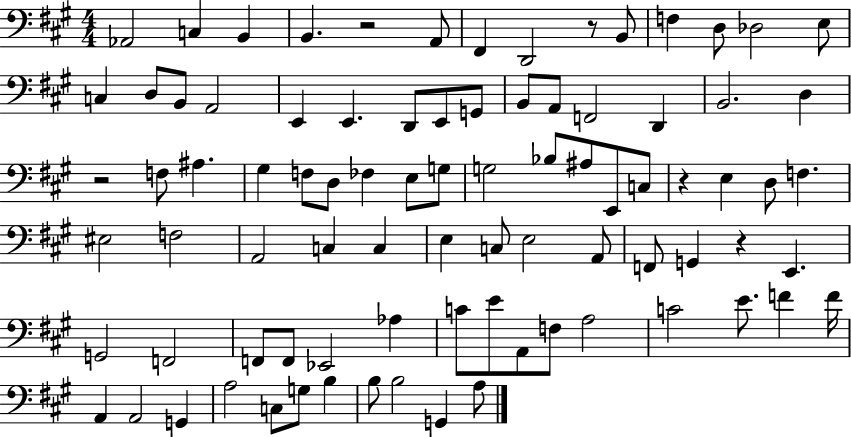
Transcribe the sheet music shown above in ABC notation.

X:1
T:
M:4/4
L:1/8
K:A clef=bass
_A,,4 =C,2 B,,2 | B,,3 z4 A,, | F,,2 D,,4 z B,, | =F,2 D, _D,4 E, |
=C,2 D, B,, A,,4 | E,,2 E,,3 D,, E,, =G,, | B,, A,, =F,,4 D,,2 | B,,6 D,2 |
z4 =F, ^A,3 | G,2 =F, D, _F,2 E, =G, | =G,4 _B, ^A, E,, =C, | z2 E,2 D, =F,3 |
^E,4 =F,4 | A,,4 =C,2 =C,2 | E,2 =C, E,4 A,, | =F,, =G,,2 z2 E,,3 |
=G,,4 =F,,4 | =F,, =F,, _E,,4 _A,2 | =C E A,, =F, A,4 | =C4 E3/2 =F2 =F/2 |
A,,2 A,,4 =G,,2 | A,4 =C, =G, B,2 | B, B,4 =G,,2 A, |]